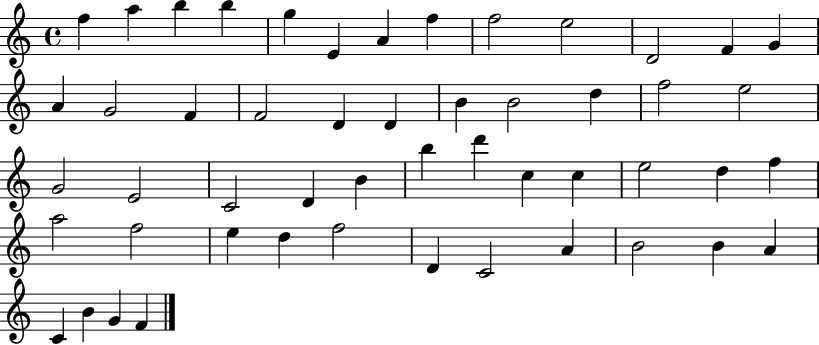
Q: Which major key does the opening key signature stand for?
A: C major